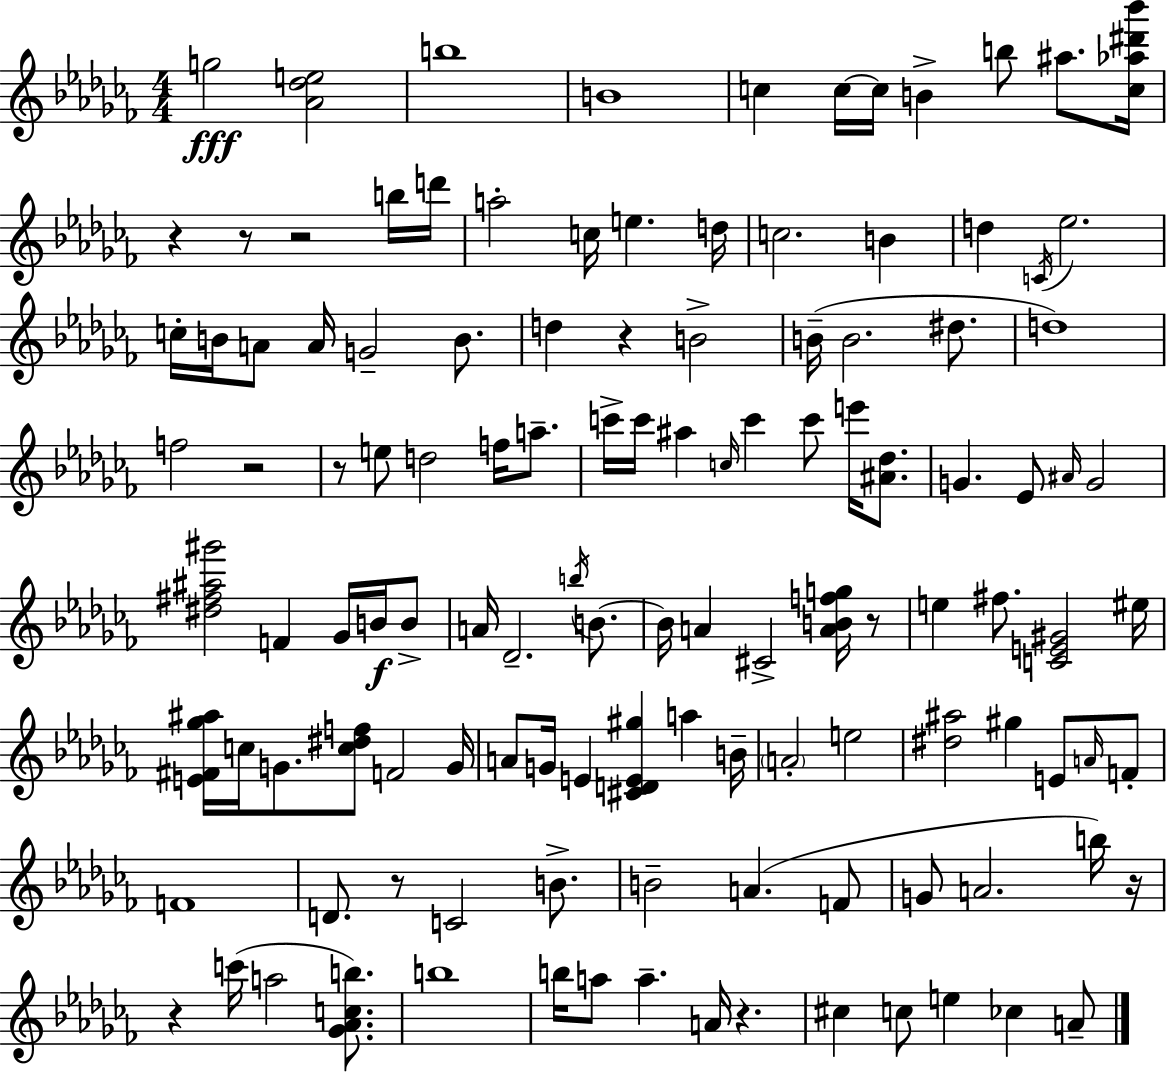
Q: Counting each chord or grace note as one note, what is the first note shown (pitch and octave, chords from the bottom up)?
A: G5